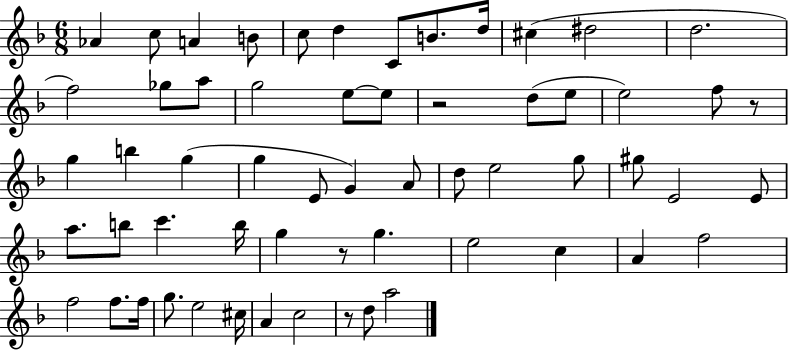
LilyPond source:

{
  \clef treble
  \numericTimeSignature
  \time 6/8
  \key f \major
  aes'4 c''8 a'4 b'8 | c''8 d''4 c'8 b'8. d''16 | cis''4( dis''2 | d''2. | \break f''2) ges''8 a''8 | g''2 e''8~ e''8 | r2 d''8( e''8 | e''2) f''8 r8 | \break g''4 b''4 g''4( | g''4 e'8 g'4) a'8 | d''8 e''2 g''8 | gis''8 e'2 e'8 | \break a''8. b''8 c'''4. b''16 | g''4 r8 g''4. | e''2 c''4 | a'4 f''2 | \break f''2 f''8. f''16 | g''8. e''2 cis''16 | a'4 c''2 | r8 d''8 a''2 | \break \bar "|."
}